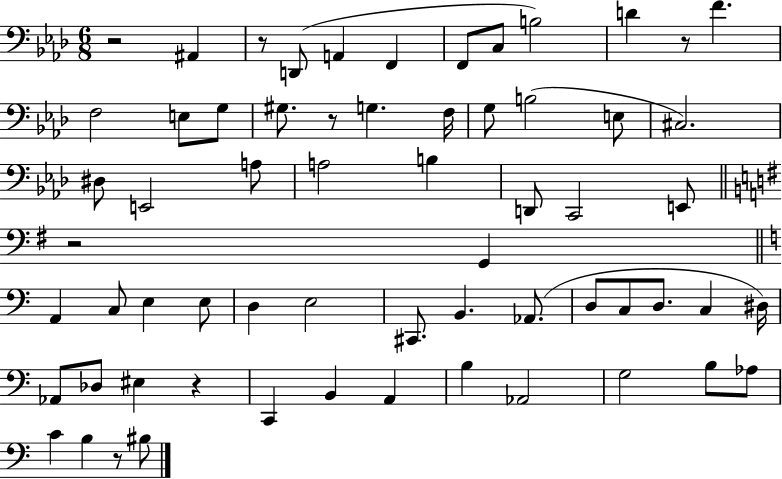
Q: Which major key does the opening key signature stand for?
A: Ab major